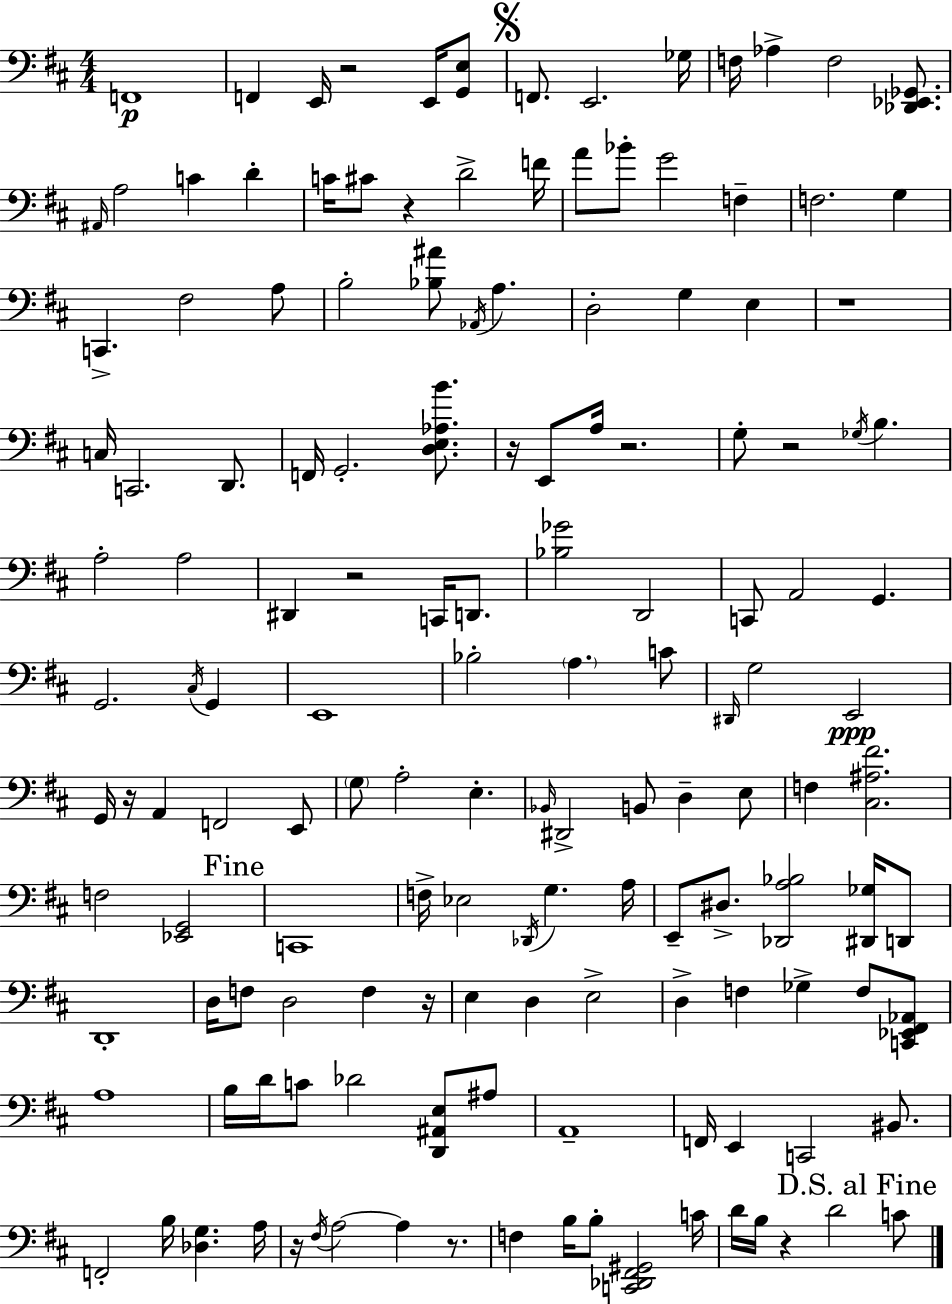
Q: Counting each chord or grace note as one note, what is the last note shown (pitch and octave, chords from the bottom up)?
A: C4